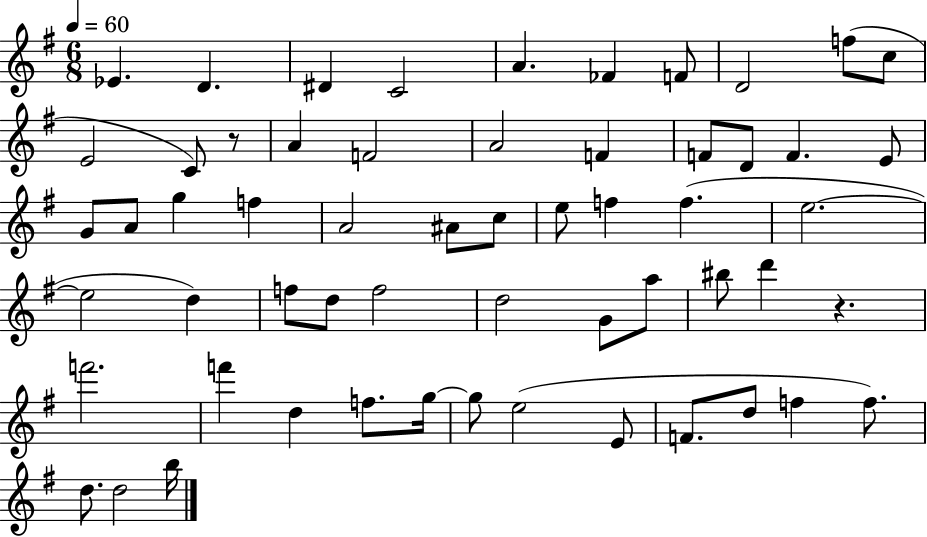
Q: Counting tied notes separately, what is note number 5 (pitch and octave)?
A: A4